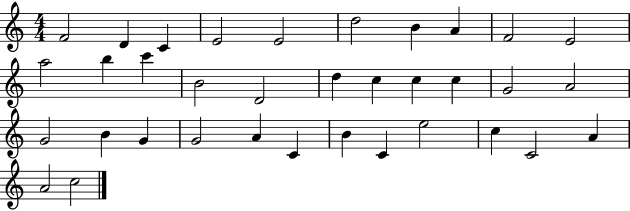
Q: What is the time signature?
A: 4/4